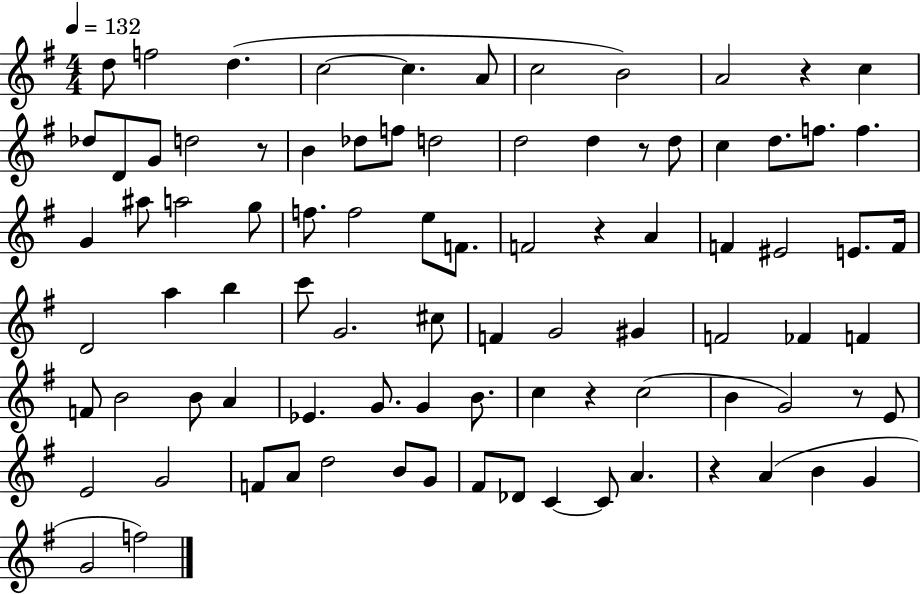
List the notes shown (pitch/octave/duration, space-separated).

D5/e F5/h D5/q. C5/h C5/q. A4/e C5/h B4/h A4/h R/q C5/q Db5/e D4/e G4/e D5/h R/e B4/q Db5/e F5/e D5/h D5/h D5/q R/e D5/e C5/q D5/e. F5/e. F5/q. G4/q A#5/e A5/h G5/e F5/e. F5/h E5/e F4/e. F4/h R/q A4/q F4/q E#4/h E4/e. F4/s D4/h A5/q B5/q C6/e G4/h. C#5/e F4/q G4/h G#4/q F4/h Fb4/q F4/q F4/e B4/h B4/e A4/q Eb4/q. G4/e. G4/q B4/e. C5/q R/q C5/h B4/q G4/h R/e E4/e E4/h G4/h F4/e A4/e D5/h B4/e G4/e F#4/e Db4/e C4/q C4/e A4/q. R/q A4/q B4/q G4/q G4/h F5/h